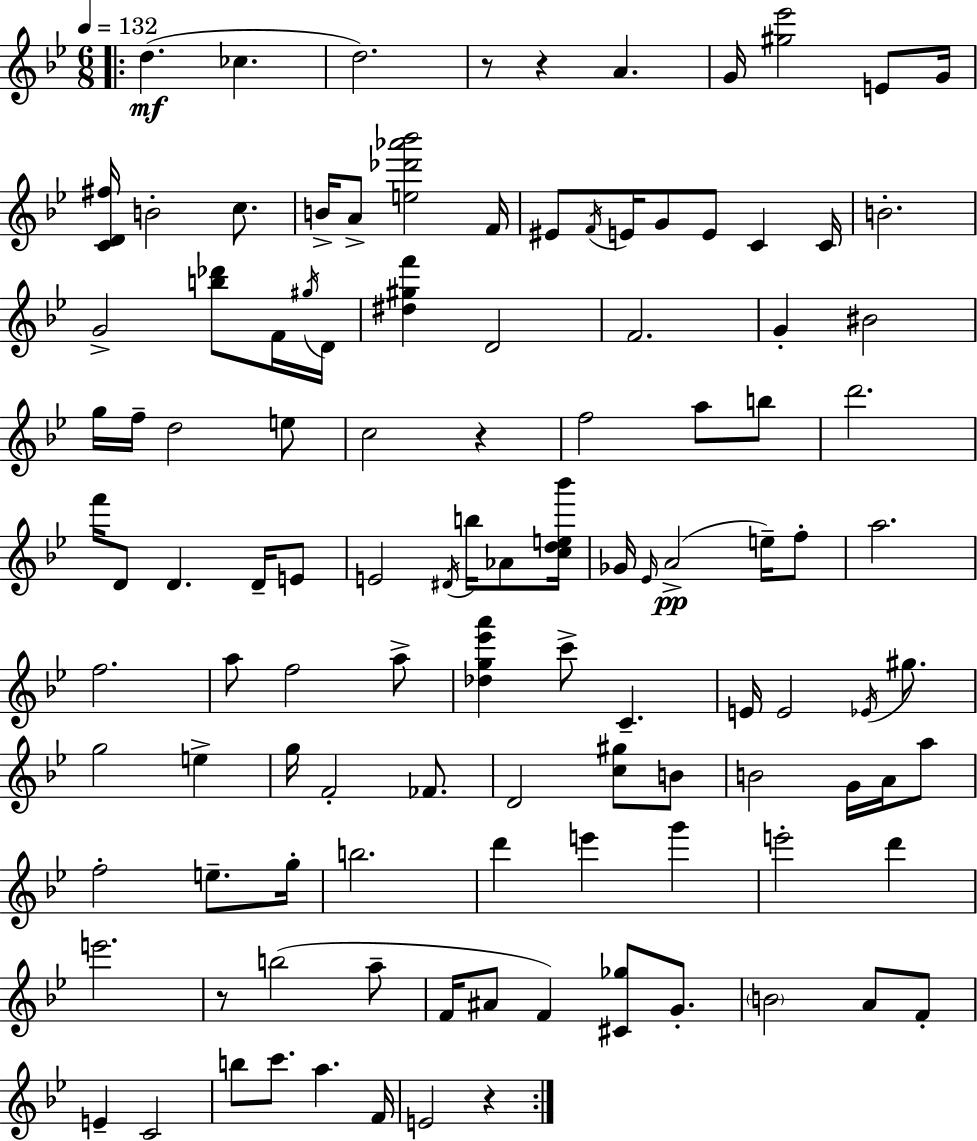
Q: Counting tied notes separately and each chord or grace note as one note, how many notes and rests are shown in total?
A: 113